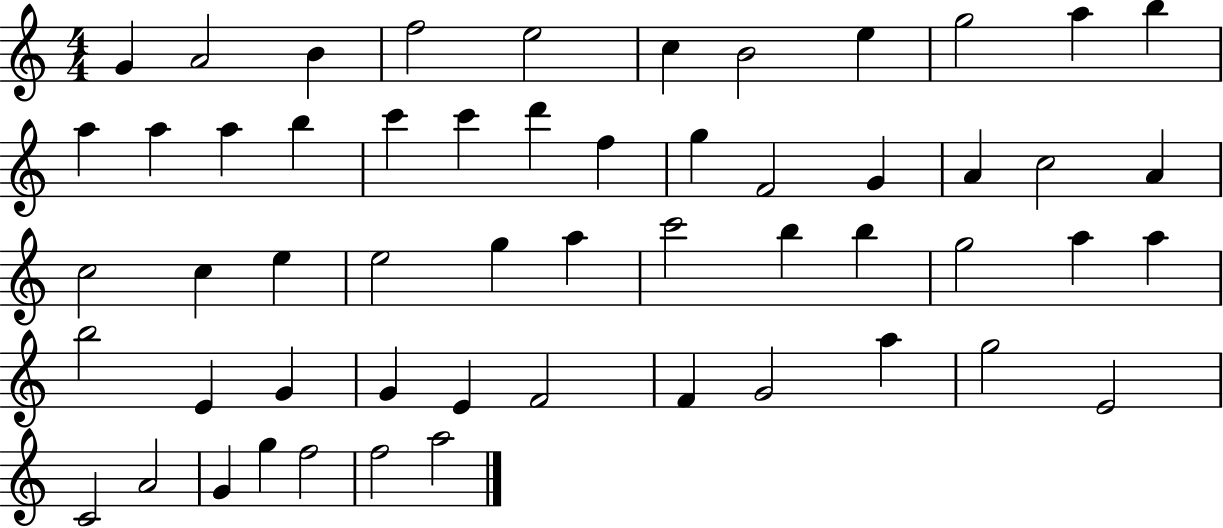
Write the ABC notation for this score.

X:1
T:
M:4/4
L:1/8
K:C
G2 A4 B2 | f4 e4 | c2 B4 e2 | g4 a2 b2 |
a2 a2 a2 b2 | c'2 c'2 d'2 f2 | g2 F4 G2 | A2 c4 A2 |
c4 c2 e2 | e4 g2 a2 | c'4 b2 b2 | g4 a2 a2 |
b4 E2 G2 | G2 E2 F4 | F2 G4 a2 | g4 E4 |
C4 A4 | G2 g2 f4 | f4 a4 |]